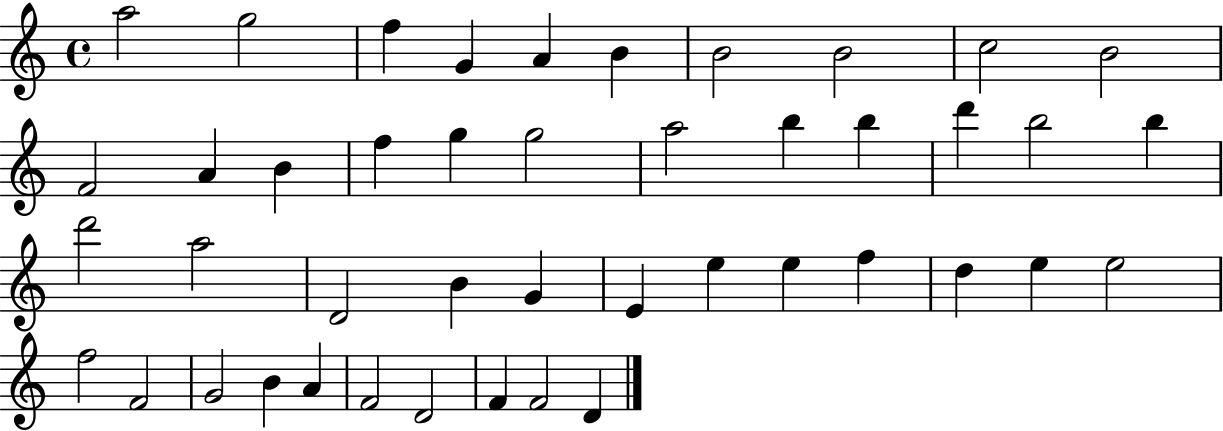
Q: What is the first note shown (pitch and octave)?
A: A5